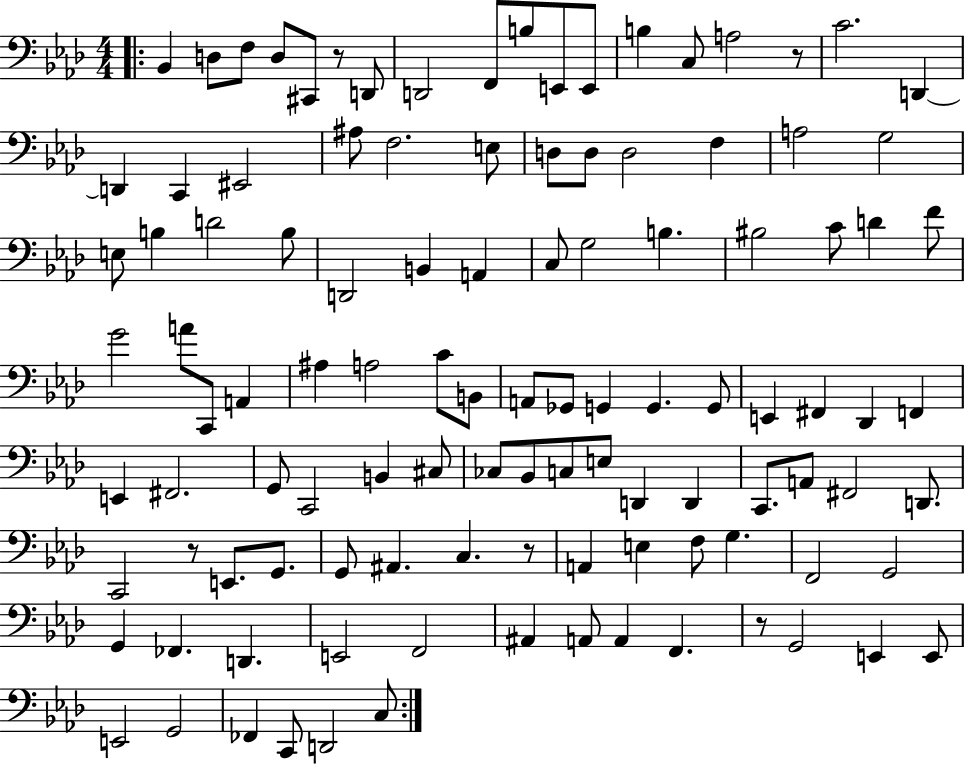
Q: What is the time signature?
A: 4/4